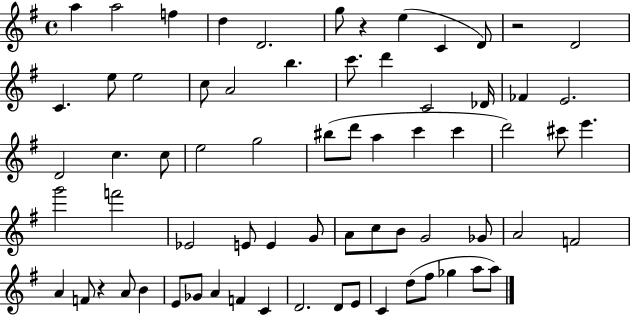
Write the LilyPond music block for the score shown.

{
  \clef treble
  \time 4/4
  \defaultTimeSignature
  \key g \major
  a''4 a''2 f''4 | d''4 d'2. | g''8 r4 e''4( c'4 d'8) | r2 d'2 | \break c'4. e''8 e''2 | c''8 a'2 b''4. | c'''8. d'''4 c'2 des'16 | fes'4 e'2. | \break d'2 c''4. c''8 | e''2 g''2 | bis''8( d'''8 a''4 c'''4 c'''4 | d'''2) cis'''8 e'''4. | \break g'''2 f'''2 | ees'2 e'8 e'4 g'8 | a'8 c''8 b'8 g'2 ges'8 | a'2 f'2 | \break a'4 f'8 r4 a'8 b'4 | e'8 ges'8 a'4 f'4 c'4 | d'2. d'8 e'8 | c'4 d''8( fis''8 ges''4 a''8 a''8) | \break \bar "|."
}